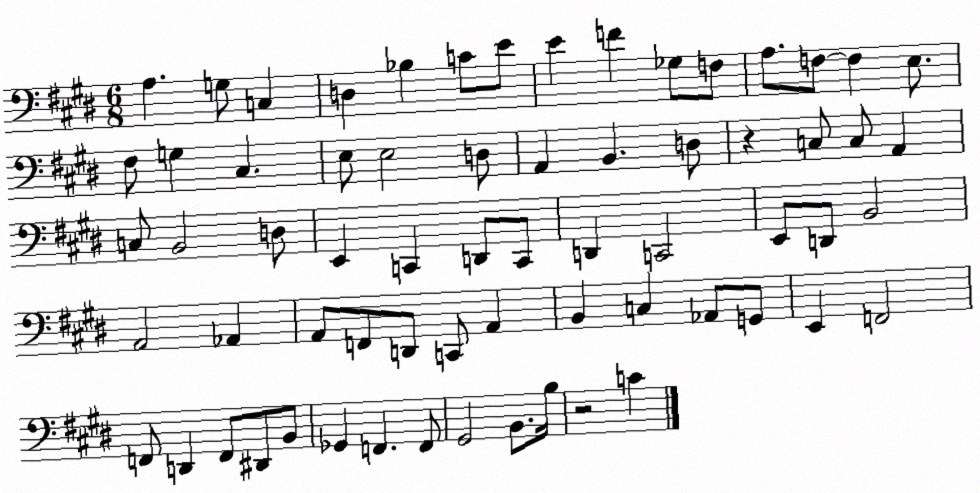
X:1
T:
M:6/8
L:1/8
K:E clef=bass
A,3 =G, =C,2 | =D,2 _B,2 =C E | E2 =F2 _G, =F, | A,3/2 =F,- =F,2 E,3/2 |
F, =G,2 C,3 | E, E,4 =D, | A,,2 B,,3 =D, | z2 =C, =C, A,,2 |
=C, B,,4 =D, | E,,2 =C,,2 =D,, =C,, | =D,,2 =C,,4 | E,, =D,, B,,4 |
A,,4 _A,,2 | A,, =F,, =D,, =C,, A,,2 | B,,2 =C,2 _A,, =G,, | E,,2 =F,,4 |
=F,, =D,,2 =F,, ^D,, B,, | _G,,2 =F,,3 =F,, | G,,4 B,,3/2 B,/2 | z4 =C2 |]